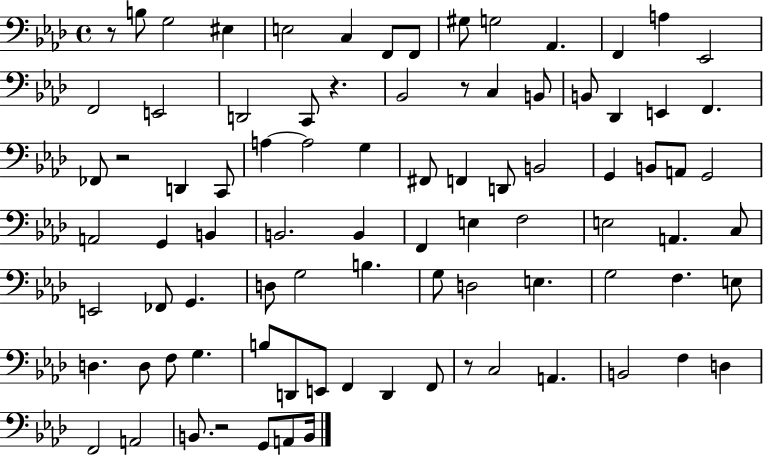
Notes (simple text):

R/e B3/e G3/h E#3/q E3/h C3/q F2/e F2/e G#3/e G3/h Ab2/q. F2/q A3/q Eb2/h F2/h E2/h D2/h C2/e R/q. Bb2/h R/e C3/q B2/e B2/e Db2/q E2/q F2/q. Fb2/e R/h D2/q C2/e A3/q A3/h G3/q F#2/e F2/q D2/e B2/h G2/q B2/e A2/e G2/h A2/h G2/q B2/q B2/h. B2/q F2/q E3/q F3/h E3/h A2/q. C3/e E2/h Fb2/e G2/q. D3/e G3/h B3/q. G3/e D3/h E3/q. G3/h F3/q. E3/e D3/q. D3/e F3/e G3/q. B3/e D2/e E2/e F2/q D2/q F2/e R/e C3/h A2/q. B2/h F3/q D3/q F2/h A2/h B2/e. R/h G2/e A2/e B2/s